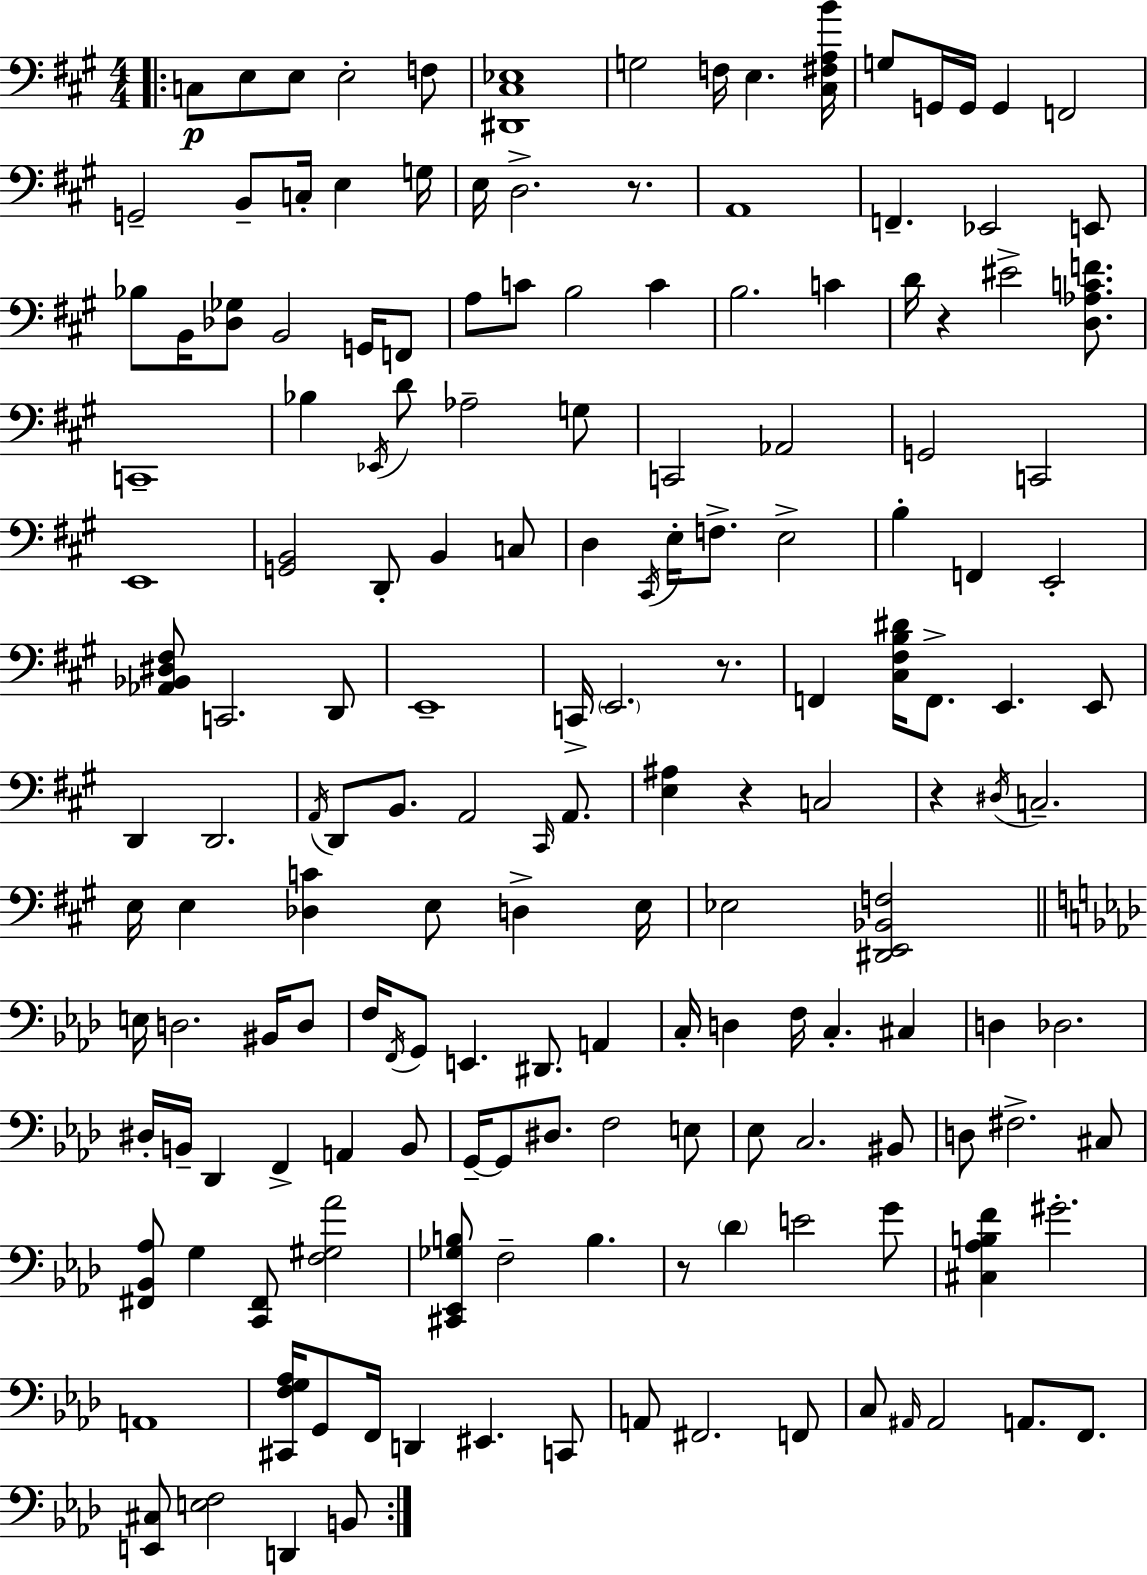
X:1
T:
M:4/4
L:1/8
K:A clef=bass
|: !p!=C, E, E, .E,4 =F, | [^D,,C,_E,]8 | =G,4 =F,/2 E,3 [C,^F,A,B]/2 | =G, =G,,/2 =G,,/2 =G,,2 =F,,4 |
!tenuto!=G,,4 !tenuto!B,, .=C,/2 E,2 =G,/2 | E,/2 !accent!D,6 z3/2 | A,,8 | !tenuto!=F,,3 _E,,4 =E,, |
_B, =B,,/2 [_D,_G,] =B,,4 =G,,/2 =F,, | A, =C B,4 =C2 | B,6 =C2 | D/2 z2 !accent!^E4 [D,_A,=C=F]3/2 |
!tenuto!=C,,8 | _B,2 {/_E,,/2} D !tenuto!_A,4 =G, | =C,,4 _A,,4 | =G,,4 =C,,4 |
E,,8 | [=G,,B,,]4 .D,, B,,2 =C, | D,2 {/C,,/2} .E,/2 !accent!=F,3/2 !accent!E,4 | .B,2 =F,,2 .E,,4 |
[_A,,_B,,^D,F,] =C,,6 =D,, | !tenuto!E,,8 | !accent!=C,,/2 E,,6 z3/2 | =F,,2 [C,^F,B,^D]/2 !accent!=F,,3/2 E,,3 E,, |
D,,2 D,,6 | {/A,,/2} D,, B,,3/2 A,,4 {C,,/2} A,,3/2 | [E,^A,]2 z2 =C,4 | z2 {/^D,/2} !tenuto!=C,6 |
E,/2 E,2 [_D,=C]2 E, !accent!=D,2 E,/2 | _E,4 [^D,,=E,,_B,,=F,]4 ||
K:Ab clef=bass
=E,/2 =D,6 ^B,,/2 =D, | F,/2 {/F,,/2} G,, =E,,3 ^D,,3/2 =A,,2 | .C,/2 =D,2 F,/2 .C,3 ^C,2 | =D,2 _D,6 |
.^D,/2 !tenuto!=B,,/2 _D,,2 !accent!F,,2 =A,,2 =B,, | !tenuto!G,,/2- G,, ^D,3/2 F,4 =E, | E, C,6 ^B,, | =D, !accent!^F,6 ^C, |
[^F,,B,,A,] G,2 [C,,^F,,] [=F,^G,A]4 | [^C,,E,,_G,=B,] !tenuto!F,4 =B,3 | z D2 =E4 G | [^C,A,=B,F]2 .^G6 |
=A,,8 | [^C,,F,G,A,]/2 G,, F,,/2 =D,,2 ^E,,3 =C,, | =A,, ^F,,6 =F,, | C, {^A,,/2} ^A,,4 =A,,3/2 F,,3/2 |
[=E,,^C,] [=E,F,]4 =D,,2 =B,, :|